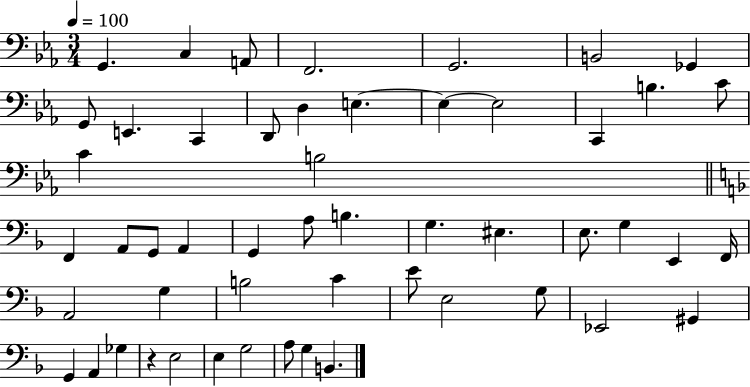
X:1
T:
M:3/4
L:1/8
Q:1/4=100
K:Eb clef=bass
G,,3 C,2 =A,, | F,,6 | G,,6 | =B,,4 _G,,2 |
G,, =E,,3 C,,2 | D,, D,2 =E,3- | =E,2- =E,4 | C,,2 =B,3 C |
C2 =B,4 ||
K:Dm clef=bass
F,,2 A,, G,, A,,2 | G,,2 A, =B,3 | G,3 ^E,3 | E,3/2 G,2 E,,2 F,,/2 |
A,,4 G,2 | =B,4 C2 | E E,4 G, | _E,,4 ^G,,2 |
G,,2 A,,2 _G,2 | z2 E,4 | E,2 G,4 | A, G,2 =B,,3 |]